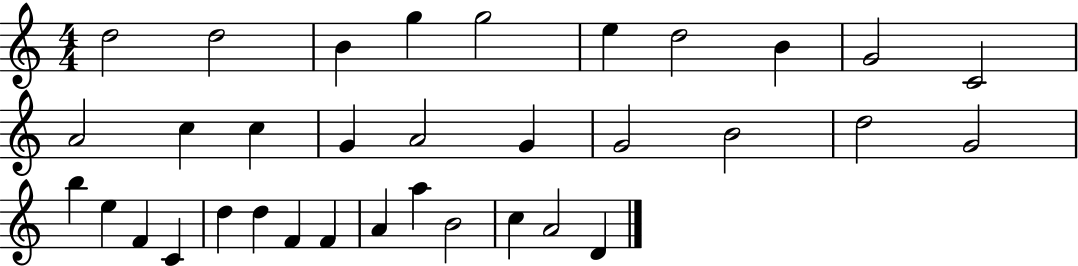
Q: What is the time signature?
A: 4/4